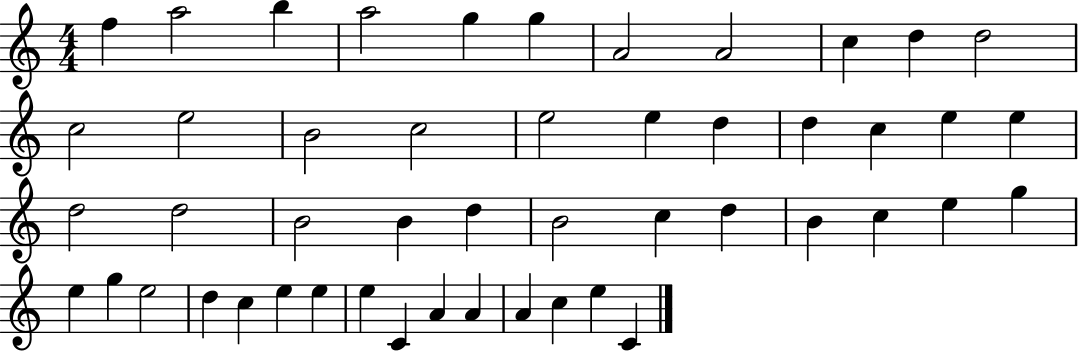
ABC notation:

X:1
T:
M:4/4
L:1/8
K:C
f2 a4 b2 | a4 g2 g2 | A4 A4 | c2 d2 d4 |
c4 e4 | B4 c4 | e4 e2 d2 | d2 c2 e2 e2 |
d4 d4 | B4 B2 d2 | B4 c2 d2 | B2 c2 e2 g2 |
e2 g2 e4 | d2 c2 e2 e2 | e2 C2 A2 A2 | A2 c2 e2 C2 |]